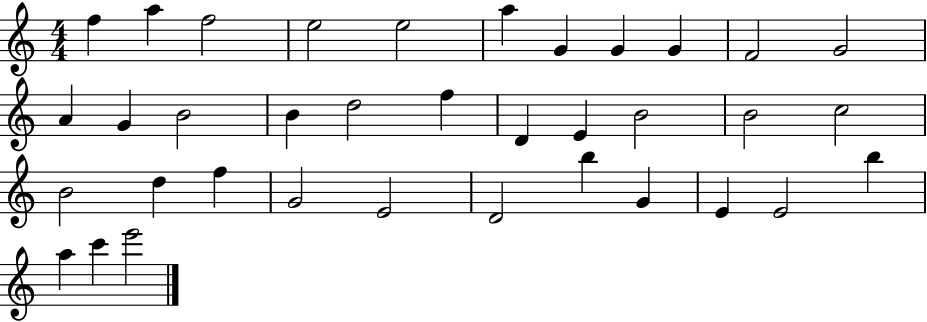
X:1
T:
M:4/4
L:1/8
K:C
f2 a2 f4 | e4 e4 | a2 G2 G2 G2 | F4 G4 |
A2 G2 B4 | B2 d4 f2 | D2 E2 B4 | B4 c4 |
B4 d2 f2 | G4 E4 | D4 b2 G2 | E2 E4 b2 |
a2 c'2 e'4 |]